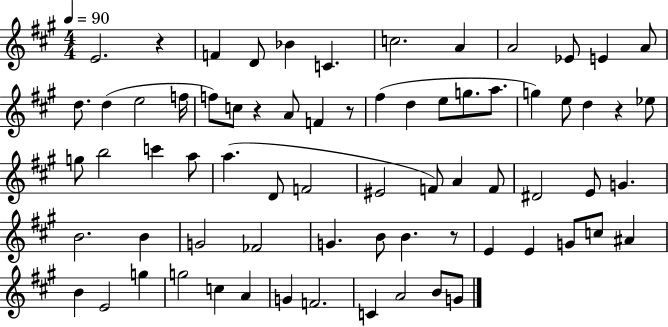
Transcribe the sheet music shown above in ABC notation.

X:1
T:
M:4/4
L:1/8
Q:1/4=90
K:A
E6 z2 | =F2 D _B2 =C3 | =c6 A2 | A4 _E =E2 A |
d3/2 (d2 e4 =f/2 | =f) =c z2 A =F2 z | (f2 d2 e =g3/2 a3/2 | =g2) e d2 z2 _e |
=g b4 =c'2 a | (a3 D =F4 | ^E4 =F) A2 =F | ^D4 E =G3 |
B6 B2 | =G4 _F4 | =G3 B B3 z | E2 E2 =G =c ^A2 |
B2 E4 =g2 | =g4 =c2 A2 | =G2 =F6 | =C2 A4 B =G |]